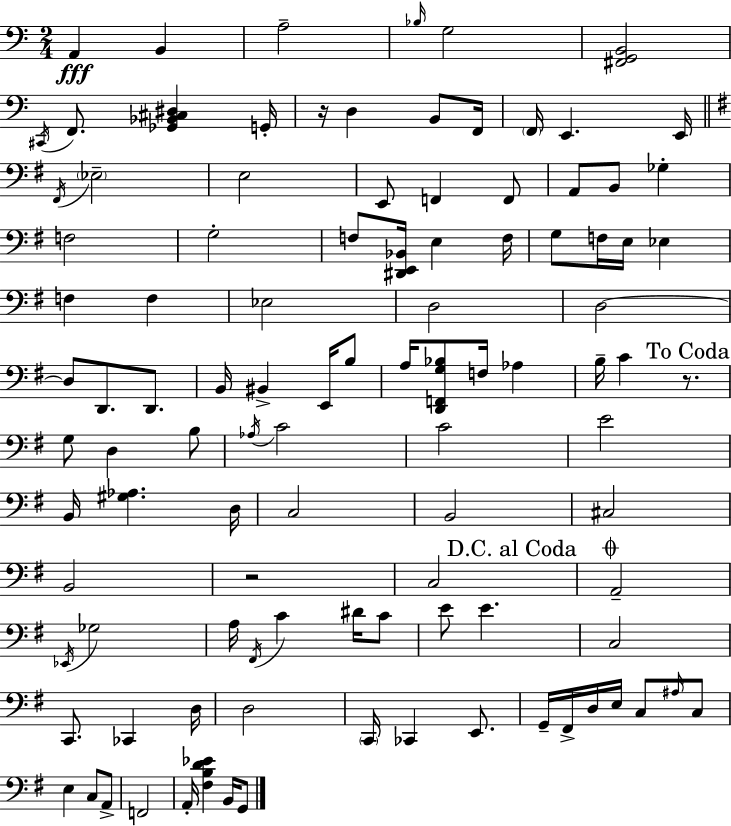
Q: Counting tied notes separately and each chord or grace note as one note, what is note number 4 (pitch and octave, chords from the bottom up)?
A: Bb3